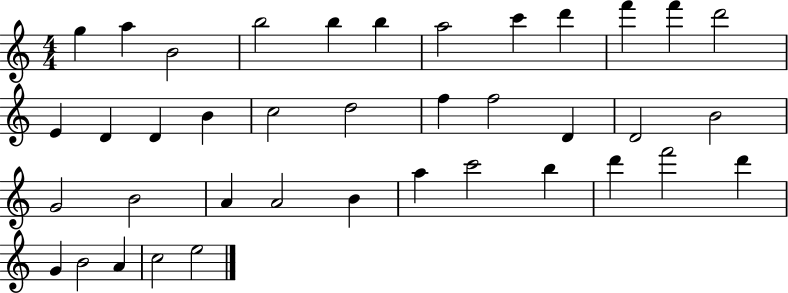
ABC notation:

X:1
T:
M:4/4
L:1/8
K:C
g2 a2 B4 | b4 b2 b2 | a4 c'2 d'2 | f'2 f'2 d'4 |
E2 D2 D2 B2 | c4 d4 | f2 f4 D2 | D4 B4 |
G4 B4 | A2 A4 B2 | a2 c'4 b2 | d'2 f'4 d'2 |
G2 B4 A2 | c4 e4 |]